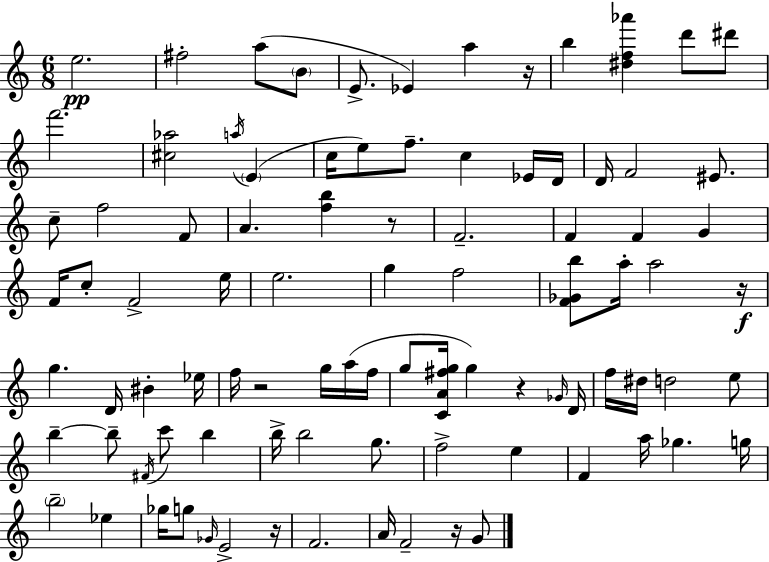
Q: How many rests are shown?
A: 7